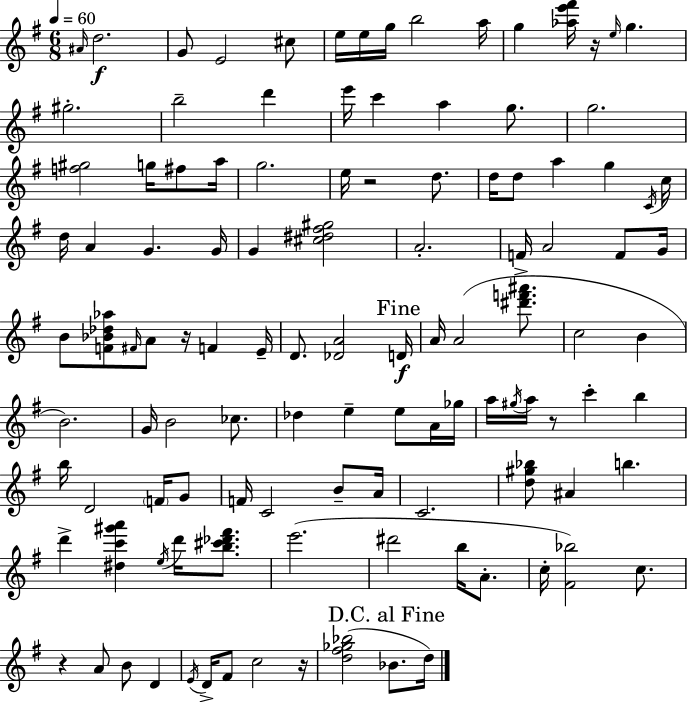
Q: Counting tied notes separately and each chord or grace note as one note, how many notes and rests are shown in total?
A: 114